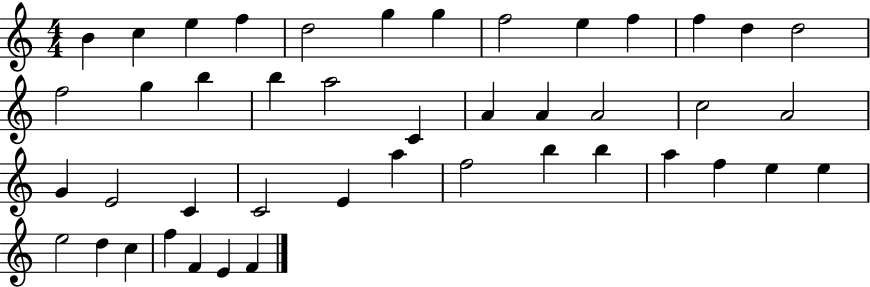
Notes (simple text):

B4/q C5/q E5/q F5/q D5/h G5/q G5/q F5/h E5/q F5/q F5/q D5/q D5/h F5/h G5/q B5/q B5/q A5/h C4/q A4/q A4/q A4/h C5/h A4/h G4/q E4/h C4/q C4/h E4/q A5/q F5/h B5/q B5/q A5/q F5/q E5/q E5/q E5/h D5/q C5/q F5/q F4/q E4/q F4/q